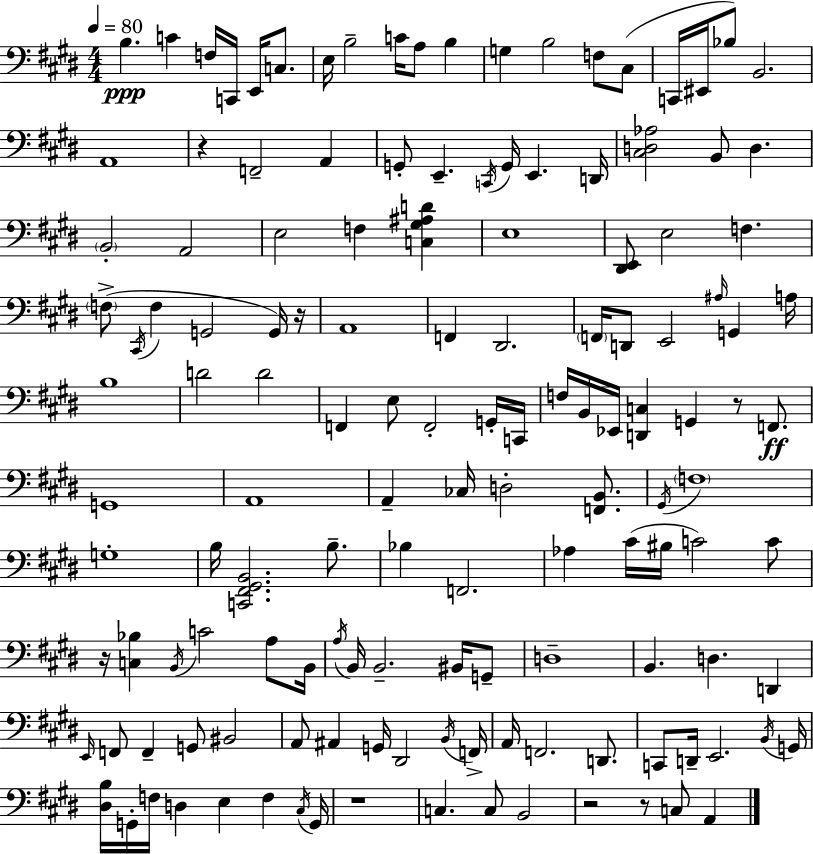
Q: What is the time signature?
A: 4/4